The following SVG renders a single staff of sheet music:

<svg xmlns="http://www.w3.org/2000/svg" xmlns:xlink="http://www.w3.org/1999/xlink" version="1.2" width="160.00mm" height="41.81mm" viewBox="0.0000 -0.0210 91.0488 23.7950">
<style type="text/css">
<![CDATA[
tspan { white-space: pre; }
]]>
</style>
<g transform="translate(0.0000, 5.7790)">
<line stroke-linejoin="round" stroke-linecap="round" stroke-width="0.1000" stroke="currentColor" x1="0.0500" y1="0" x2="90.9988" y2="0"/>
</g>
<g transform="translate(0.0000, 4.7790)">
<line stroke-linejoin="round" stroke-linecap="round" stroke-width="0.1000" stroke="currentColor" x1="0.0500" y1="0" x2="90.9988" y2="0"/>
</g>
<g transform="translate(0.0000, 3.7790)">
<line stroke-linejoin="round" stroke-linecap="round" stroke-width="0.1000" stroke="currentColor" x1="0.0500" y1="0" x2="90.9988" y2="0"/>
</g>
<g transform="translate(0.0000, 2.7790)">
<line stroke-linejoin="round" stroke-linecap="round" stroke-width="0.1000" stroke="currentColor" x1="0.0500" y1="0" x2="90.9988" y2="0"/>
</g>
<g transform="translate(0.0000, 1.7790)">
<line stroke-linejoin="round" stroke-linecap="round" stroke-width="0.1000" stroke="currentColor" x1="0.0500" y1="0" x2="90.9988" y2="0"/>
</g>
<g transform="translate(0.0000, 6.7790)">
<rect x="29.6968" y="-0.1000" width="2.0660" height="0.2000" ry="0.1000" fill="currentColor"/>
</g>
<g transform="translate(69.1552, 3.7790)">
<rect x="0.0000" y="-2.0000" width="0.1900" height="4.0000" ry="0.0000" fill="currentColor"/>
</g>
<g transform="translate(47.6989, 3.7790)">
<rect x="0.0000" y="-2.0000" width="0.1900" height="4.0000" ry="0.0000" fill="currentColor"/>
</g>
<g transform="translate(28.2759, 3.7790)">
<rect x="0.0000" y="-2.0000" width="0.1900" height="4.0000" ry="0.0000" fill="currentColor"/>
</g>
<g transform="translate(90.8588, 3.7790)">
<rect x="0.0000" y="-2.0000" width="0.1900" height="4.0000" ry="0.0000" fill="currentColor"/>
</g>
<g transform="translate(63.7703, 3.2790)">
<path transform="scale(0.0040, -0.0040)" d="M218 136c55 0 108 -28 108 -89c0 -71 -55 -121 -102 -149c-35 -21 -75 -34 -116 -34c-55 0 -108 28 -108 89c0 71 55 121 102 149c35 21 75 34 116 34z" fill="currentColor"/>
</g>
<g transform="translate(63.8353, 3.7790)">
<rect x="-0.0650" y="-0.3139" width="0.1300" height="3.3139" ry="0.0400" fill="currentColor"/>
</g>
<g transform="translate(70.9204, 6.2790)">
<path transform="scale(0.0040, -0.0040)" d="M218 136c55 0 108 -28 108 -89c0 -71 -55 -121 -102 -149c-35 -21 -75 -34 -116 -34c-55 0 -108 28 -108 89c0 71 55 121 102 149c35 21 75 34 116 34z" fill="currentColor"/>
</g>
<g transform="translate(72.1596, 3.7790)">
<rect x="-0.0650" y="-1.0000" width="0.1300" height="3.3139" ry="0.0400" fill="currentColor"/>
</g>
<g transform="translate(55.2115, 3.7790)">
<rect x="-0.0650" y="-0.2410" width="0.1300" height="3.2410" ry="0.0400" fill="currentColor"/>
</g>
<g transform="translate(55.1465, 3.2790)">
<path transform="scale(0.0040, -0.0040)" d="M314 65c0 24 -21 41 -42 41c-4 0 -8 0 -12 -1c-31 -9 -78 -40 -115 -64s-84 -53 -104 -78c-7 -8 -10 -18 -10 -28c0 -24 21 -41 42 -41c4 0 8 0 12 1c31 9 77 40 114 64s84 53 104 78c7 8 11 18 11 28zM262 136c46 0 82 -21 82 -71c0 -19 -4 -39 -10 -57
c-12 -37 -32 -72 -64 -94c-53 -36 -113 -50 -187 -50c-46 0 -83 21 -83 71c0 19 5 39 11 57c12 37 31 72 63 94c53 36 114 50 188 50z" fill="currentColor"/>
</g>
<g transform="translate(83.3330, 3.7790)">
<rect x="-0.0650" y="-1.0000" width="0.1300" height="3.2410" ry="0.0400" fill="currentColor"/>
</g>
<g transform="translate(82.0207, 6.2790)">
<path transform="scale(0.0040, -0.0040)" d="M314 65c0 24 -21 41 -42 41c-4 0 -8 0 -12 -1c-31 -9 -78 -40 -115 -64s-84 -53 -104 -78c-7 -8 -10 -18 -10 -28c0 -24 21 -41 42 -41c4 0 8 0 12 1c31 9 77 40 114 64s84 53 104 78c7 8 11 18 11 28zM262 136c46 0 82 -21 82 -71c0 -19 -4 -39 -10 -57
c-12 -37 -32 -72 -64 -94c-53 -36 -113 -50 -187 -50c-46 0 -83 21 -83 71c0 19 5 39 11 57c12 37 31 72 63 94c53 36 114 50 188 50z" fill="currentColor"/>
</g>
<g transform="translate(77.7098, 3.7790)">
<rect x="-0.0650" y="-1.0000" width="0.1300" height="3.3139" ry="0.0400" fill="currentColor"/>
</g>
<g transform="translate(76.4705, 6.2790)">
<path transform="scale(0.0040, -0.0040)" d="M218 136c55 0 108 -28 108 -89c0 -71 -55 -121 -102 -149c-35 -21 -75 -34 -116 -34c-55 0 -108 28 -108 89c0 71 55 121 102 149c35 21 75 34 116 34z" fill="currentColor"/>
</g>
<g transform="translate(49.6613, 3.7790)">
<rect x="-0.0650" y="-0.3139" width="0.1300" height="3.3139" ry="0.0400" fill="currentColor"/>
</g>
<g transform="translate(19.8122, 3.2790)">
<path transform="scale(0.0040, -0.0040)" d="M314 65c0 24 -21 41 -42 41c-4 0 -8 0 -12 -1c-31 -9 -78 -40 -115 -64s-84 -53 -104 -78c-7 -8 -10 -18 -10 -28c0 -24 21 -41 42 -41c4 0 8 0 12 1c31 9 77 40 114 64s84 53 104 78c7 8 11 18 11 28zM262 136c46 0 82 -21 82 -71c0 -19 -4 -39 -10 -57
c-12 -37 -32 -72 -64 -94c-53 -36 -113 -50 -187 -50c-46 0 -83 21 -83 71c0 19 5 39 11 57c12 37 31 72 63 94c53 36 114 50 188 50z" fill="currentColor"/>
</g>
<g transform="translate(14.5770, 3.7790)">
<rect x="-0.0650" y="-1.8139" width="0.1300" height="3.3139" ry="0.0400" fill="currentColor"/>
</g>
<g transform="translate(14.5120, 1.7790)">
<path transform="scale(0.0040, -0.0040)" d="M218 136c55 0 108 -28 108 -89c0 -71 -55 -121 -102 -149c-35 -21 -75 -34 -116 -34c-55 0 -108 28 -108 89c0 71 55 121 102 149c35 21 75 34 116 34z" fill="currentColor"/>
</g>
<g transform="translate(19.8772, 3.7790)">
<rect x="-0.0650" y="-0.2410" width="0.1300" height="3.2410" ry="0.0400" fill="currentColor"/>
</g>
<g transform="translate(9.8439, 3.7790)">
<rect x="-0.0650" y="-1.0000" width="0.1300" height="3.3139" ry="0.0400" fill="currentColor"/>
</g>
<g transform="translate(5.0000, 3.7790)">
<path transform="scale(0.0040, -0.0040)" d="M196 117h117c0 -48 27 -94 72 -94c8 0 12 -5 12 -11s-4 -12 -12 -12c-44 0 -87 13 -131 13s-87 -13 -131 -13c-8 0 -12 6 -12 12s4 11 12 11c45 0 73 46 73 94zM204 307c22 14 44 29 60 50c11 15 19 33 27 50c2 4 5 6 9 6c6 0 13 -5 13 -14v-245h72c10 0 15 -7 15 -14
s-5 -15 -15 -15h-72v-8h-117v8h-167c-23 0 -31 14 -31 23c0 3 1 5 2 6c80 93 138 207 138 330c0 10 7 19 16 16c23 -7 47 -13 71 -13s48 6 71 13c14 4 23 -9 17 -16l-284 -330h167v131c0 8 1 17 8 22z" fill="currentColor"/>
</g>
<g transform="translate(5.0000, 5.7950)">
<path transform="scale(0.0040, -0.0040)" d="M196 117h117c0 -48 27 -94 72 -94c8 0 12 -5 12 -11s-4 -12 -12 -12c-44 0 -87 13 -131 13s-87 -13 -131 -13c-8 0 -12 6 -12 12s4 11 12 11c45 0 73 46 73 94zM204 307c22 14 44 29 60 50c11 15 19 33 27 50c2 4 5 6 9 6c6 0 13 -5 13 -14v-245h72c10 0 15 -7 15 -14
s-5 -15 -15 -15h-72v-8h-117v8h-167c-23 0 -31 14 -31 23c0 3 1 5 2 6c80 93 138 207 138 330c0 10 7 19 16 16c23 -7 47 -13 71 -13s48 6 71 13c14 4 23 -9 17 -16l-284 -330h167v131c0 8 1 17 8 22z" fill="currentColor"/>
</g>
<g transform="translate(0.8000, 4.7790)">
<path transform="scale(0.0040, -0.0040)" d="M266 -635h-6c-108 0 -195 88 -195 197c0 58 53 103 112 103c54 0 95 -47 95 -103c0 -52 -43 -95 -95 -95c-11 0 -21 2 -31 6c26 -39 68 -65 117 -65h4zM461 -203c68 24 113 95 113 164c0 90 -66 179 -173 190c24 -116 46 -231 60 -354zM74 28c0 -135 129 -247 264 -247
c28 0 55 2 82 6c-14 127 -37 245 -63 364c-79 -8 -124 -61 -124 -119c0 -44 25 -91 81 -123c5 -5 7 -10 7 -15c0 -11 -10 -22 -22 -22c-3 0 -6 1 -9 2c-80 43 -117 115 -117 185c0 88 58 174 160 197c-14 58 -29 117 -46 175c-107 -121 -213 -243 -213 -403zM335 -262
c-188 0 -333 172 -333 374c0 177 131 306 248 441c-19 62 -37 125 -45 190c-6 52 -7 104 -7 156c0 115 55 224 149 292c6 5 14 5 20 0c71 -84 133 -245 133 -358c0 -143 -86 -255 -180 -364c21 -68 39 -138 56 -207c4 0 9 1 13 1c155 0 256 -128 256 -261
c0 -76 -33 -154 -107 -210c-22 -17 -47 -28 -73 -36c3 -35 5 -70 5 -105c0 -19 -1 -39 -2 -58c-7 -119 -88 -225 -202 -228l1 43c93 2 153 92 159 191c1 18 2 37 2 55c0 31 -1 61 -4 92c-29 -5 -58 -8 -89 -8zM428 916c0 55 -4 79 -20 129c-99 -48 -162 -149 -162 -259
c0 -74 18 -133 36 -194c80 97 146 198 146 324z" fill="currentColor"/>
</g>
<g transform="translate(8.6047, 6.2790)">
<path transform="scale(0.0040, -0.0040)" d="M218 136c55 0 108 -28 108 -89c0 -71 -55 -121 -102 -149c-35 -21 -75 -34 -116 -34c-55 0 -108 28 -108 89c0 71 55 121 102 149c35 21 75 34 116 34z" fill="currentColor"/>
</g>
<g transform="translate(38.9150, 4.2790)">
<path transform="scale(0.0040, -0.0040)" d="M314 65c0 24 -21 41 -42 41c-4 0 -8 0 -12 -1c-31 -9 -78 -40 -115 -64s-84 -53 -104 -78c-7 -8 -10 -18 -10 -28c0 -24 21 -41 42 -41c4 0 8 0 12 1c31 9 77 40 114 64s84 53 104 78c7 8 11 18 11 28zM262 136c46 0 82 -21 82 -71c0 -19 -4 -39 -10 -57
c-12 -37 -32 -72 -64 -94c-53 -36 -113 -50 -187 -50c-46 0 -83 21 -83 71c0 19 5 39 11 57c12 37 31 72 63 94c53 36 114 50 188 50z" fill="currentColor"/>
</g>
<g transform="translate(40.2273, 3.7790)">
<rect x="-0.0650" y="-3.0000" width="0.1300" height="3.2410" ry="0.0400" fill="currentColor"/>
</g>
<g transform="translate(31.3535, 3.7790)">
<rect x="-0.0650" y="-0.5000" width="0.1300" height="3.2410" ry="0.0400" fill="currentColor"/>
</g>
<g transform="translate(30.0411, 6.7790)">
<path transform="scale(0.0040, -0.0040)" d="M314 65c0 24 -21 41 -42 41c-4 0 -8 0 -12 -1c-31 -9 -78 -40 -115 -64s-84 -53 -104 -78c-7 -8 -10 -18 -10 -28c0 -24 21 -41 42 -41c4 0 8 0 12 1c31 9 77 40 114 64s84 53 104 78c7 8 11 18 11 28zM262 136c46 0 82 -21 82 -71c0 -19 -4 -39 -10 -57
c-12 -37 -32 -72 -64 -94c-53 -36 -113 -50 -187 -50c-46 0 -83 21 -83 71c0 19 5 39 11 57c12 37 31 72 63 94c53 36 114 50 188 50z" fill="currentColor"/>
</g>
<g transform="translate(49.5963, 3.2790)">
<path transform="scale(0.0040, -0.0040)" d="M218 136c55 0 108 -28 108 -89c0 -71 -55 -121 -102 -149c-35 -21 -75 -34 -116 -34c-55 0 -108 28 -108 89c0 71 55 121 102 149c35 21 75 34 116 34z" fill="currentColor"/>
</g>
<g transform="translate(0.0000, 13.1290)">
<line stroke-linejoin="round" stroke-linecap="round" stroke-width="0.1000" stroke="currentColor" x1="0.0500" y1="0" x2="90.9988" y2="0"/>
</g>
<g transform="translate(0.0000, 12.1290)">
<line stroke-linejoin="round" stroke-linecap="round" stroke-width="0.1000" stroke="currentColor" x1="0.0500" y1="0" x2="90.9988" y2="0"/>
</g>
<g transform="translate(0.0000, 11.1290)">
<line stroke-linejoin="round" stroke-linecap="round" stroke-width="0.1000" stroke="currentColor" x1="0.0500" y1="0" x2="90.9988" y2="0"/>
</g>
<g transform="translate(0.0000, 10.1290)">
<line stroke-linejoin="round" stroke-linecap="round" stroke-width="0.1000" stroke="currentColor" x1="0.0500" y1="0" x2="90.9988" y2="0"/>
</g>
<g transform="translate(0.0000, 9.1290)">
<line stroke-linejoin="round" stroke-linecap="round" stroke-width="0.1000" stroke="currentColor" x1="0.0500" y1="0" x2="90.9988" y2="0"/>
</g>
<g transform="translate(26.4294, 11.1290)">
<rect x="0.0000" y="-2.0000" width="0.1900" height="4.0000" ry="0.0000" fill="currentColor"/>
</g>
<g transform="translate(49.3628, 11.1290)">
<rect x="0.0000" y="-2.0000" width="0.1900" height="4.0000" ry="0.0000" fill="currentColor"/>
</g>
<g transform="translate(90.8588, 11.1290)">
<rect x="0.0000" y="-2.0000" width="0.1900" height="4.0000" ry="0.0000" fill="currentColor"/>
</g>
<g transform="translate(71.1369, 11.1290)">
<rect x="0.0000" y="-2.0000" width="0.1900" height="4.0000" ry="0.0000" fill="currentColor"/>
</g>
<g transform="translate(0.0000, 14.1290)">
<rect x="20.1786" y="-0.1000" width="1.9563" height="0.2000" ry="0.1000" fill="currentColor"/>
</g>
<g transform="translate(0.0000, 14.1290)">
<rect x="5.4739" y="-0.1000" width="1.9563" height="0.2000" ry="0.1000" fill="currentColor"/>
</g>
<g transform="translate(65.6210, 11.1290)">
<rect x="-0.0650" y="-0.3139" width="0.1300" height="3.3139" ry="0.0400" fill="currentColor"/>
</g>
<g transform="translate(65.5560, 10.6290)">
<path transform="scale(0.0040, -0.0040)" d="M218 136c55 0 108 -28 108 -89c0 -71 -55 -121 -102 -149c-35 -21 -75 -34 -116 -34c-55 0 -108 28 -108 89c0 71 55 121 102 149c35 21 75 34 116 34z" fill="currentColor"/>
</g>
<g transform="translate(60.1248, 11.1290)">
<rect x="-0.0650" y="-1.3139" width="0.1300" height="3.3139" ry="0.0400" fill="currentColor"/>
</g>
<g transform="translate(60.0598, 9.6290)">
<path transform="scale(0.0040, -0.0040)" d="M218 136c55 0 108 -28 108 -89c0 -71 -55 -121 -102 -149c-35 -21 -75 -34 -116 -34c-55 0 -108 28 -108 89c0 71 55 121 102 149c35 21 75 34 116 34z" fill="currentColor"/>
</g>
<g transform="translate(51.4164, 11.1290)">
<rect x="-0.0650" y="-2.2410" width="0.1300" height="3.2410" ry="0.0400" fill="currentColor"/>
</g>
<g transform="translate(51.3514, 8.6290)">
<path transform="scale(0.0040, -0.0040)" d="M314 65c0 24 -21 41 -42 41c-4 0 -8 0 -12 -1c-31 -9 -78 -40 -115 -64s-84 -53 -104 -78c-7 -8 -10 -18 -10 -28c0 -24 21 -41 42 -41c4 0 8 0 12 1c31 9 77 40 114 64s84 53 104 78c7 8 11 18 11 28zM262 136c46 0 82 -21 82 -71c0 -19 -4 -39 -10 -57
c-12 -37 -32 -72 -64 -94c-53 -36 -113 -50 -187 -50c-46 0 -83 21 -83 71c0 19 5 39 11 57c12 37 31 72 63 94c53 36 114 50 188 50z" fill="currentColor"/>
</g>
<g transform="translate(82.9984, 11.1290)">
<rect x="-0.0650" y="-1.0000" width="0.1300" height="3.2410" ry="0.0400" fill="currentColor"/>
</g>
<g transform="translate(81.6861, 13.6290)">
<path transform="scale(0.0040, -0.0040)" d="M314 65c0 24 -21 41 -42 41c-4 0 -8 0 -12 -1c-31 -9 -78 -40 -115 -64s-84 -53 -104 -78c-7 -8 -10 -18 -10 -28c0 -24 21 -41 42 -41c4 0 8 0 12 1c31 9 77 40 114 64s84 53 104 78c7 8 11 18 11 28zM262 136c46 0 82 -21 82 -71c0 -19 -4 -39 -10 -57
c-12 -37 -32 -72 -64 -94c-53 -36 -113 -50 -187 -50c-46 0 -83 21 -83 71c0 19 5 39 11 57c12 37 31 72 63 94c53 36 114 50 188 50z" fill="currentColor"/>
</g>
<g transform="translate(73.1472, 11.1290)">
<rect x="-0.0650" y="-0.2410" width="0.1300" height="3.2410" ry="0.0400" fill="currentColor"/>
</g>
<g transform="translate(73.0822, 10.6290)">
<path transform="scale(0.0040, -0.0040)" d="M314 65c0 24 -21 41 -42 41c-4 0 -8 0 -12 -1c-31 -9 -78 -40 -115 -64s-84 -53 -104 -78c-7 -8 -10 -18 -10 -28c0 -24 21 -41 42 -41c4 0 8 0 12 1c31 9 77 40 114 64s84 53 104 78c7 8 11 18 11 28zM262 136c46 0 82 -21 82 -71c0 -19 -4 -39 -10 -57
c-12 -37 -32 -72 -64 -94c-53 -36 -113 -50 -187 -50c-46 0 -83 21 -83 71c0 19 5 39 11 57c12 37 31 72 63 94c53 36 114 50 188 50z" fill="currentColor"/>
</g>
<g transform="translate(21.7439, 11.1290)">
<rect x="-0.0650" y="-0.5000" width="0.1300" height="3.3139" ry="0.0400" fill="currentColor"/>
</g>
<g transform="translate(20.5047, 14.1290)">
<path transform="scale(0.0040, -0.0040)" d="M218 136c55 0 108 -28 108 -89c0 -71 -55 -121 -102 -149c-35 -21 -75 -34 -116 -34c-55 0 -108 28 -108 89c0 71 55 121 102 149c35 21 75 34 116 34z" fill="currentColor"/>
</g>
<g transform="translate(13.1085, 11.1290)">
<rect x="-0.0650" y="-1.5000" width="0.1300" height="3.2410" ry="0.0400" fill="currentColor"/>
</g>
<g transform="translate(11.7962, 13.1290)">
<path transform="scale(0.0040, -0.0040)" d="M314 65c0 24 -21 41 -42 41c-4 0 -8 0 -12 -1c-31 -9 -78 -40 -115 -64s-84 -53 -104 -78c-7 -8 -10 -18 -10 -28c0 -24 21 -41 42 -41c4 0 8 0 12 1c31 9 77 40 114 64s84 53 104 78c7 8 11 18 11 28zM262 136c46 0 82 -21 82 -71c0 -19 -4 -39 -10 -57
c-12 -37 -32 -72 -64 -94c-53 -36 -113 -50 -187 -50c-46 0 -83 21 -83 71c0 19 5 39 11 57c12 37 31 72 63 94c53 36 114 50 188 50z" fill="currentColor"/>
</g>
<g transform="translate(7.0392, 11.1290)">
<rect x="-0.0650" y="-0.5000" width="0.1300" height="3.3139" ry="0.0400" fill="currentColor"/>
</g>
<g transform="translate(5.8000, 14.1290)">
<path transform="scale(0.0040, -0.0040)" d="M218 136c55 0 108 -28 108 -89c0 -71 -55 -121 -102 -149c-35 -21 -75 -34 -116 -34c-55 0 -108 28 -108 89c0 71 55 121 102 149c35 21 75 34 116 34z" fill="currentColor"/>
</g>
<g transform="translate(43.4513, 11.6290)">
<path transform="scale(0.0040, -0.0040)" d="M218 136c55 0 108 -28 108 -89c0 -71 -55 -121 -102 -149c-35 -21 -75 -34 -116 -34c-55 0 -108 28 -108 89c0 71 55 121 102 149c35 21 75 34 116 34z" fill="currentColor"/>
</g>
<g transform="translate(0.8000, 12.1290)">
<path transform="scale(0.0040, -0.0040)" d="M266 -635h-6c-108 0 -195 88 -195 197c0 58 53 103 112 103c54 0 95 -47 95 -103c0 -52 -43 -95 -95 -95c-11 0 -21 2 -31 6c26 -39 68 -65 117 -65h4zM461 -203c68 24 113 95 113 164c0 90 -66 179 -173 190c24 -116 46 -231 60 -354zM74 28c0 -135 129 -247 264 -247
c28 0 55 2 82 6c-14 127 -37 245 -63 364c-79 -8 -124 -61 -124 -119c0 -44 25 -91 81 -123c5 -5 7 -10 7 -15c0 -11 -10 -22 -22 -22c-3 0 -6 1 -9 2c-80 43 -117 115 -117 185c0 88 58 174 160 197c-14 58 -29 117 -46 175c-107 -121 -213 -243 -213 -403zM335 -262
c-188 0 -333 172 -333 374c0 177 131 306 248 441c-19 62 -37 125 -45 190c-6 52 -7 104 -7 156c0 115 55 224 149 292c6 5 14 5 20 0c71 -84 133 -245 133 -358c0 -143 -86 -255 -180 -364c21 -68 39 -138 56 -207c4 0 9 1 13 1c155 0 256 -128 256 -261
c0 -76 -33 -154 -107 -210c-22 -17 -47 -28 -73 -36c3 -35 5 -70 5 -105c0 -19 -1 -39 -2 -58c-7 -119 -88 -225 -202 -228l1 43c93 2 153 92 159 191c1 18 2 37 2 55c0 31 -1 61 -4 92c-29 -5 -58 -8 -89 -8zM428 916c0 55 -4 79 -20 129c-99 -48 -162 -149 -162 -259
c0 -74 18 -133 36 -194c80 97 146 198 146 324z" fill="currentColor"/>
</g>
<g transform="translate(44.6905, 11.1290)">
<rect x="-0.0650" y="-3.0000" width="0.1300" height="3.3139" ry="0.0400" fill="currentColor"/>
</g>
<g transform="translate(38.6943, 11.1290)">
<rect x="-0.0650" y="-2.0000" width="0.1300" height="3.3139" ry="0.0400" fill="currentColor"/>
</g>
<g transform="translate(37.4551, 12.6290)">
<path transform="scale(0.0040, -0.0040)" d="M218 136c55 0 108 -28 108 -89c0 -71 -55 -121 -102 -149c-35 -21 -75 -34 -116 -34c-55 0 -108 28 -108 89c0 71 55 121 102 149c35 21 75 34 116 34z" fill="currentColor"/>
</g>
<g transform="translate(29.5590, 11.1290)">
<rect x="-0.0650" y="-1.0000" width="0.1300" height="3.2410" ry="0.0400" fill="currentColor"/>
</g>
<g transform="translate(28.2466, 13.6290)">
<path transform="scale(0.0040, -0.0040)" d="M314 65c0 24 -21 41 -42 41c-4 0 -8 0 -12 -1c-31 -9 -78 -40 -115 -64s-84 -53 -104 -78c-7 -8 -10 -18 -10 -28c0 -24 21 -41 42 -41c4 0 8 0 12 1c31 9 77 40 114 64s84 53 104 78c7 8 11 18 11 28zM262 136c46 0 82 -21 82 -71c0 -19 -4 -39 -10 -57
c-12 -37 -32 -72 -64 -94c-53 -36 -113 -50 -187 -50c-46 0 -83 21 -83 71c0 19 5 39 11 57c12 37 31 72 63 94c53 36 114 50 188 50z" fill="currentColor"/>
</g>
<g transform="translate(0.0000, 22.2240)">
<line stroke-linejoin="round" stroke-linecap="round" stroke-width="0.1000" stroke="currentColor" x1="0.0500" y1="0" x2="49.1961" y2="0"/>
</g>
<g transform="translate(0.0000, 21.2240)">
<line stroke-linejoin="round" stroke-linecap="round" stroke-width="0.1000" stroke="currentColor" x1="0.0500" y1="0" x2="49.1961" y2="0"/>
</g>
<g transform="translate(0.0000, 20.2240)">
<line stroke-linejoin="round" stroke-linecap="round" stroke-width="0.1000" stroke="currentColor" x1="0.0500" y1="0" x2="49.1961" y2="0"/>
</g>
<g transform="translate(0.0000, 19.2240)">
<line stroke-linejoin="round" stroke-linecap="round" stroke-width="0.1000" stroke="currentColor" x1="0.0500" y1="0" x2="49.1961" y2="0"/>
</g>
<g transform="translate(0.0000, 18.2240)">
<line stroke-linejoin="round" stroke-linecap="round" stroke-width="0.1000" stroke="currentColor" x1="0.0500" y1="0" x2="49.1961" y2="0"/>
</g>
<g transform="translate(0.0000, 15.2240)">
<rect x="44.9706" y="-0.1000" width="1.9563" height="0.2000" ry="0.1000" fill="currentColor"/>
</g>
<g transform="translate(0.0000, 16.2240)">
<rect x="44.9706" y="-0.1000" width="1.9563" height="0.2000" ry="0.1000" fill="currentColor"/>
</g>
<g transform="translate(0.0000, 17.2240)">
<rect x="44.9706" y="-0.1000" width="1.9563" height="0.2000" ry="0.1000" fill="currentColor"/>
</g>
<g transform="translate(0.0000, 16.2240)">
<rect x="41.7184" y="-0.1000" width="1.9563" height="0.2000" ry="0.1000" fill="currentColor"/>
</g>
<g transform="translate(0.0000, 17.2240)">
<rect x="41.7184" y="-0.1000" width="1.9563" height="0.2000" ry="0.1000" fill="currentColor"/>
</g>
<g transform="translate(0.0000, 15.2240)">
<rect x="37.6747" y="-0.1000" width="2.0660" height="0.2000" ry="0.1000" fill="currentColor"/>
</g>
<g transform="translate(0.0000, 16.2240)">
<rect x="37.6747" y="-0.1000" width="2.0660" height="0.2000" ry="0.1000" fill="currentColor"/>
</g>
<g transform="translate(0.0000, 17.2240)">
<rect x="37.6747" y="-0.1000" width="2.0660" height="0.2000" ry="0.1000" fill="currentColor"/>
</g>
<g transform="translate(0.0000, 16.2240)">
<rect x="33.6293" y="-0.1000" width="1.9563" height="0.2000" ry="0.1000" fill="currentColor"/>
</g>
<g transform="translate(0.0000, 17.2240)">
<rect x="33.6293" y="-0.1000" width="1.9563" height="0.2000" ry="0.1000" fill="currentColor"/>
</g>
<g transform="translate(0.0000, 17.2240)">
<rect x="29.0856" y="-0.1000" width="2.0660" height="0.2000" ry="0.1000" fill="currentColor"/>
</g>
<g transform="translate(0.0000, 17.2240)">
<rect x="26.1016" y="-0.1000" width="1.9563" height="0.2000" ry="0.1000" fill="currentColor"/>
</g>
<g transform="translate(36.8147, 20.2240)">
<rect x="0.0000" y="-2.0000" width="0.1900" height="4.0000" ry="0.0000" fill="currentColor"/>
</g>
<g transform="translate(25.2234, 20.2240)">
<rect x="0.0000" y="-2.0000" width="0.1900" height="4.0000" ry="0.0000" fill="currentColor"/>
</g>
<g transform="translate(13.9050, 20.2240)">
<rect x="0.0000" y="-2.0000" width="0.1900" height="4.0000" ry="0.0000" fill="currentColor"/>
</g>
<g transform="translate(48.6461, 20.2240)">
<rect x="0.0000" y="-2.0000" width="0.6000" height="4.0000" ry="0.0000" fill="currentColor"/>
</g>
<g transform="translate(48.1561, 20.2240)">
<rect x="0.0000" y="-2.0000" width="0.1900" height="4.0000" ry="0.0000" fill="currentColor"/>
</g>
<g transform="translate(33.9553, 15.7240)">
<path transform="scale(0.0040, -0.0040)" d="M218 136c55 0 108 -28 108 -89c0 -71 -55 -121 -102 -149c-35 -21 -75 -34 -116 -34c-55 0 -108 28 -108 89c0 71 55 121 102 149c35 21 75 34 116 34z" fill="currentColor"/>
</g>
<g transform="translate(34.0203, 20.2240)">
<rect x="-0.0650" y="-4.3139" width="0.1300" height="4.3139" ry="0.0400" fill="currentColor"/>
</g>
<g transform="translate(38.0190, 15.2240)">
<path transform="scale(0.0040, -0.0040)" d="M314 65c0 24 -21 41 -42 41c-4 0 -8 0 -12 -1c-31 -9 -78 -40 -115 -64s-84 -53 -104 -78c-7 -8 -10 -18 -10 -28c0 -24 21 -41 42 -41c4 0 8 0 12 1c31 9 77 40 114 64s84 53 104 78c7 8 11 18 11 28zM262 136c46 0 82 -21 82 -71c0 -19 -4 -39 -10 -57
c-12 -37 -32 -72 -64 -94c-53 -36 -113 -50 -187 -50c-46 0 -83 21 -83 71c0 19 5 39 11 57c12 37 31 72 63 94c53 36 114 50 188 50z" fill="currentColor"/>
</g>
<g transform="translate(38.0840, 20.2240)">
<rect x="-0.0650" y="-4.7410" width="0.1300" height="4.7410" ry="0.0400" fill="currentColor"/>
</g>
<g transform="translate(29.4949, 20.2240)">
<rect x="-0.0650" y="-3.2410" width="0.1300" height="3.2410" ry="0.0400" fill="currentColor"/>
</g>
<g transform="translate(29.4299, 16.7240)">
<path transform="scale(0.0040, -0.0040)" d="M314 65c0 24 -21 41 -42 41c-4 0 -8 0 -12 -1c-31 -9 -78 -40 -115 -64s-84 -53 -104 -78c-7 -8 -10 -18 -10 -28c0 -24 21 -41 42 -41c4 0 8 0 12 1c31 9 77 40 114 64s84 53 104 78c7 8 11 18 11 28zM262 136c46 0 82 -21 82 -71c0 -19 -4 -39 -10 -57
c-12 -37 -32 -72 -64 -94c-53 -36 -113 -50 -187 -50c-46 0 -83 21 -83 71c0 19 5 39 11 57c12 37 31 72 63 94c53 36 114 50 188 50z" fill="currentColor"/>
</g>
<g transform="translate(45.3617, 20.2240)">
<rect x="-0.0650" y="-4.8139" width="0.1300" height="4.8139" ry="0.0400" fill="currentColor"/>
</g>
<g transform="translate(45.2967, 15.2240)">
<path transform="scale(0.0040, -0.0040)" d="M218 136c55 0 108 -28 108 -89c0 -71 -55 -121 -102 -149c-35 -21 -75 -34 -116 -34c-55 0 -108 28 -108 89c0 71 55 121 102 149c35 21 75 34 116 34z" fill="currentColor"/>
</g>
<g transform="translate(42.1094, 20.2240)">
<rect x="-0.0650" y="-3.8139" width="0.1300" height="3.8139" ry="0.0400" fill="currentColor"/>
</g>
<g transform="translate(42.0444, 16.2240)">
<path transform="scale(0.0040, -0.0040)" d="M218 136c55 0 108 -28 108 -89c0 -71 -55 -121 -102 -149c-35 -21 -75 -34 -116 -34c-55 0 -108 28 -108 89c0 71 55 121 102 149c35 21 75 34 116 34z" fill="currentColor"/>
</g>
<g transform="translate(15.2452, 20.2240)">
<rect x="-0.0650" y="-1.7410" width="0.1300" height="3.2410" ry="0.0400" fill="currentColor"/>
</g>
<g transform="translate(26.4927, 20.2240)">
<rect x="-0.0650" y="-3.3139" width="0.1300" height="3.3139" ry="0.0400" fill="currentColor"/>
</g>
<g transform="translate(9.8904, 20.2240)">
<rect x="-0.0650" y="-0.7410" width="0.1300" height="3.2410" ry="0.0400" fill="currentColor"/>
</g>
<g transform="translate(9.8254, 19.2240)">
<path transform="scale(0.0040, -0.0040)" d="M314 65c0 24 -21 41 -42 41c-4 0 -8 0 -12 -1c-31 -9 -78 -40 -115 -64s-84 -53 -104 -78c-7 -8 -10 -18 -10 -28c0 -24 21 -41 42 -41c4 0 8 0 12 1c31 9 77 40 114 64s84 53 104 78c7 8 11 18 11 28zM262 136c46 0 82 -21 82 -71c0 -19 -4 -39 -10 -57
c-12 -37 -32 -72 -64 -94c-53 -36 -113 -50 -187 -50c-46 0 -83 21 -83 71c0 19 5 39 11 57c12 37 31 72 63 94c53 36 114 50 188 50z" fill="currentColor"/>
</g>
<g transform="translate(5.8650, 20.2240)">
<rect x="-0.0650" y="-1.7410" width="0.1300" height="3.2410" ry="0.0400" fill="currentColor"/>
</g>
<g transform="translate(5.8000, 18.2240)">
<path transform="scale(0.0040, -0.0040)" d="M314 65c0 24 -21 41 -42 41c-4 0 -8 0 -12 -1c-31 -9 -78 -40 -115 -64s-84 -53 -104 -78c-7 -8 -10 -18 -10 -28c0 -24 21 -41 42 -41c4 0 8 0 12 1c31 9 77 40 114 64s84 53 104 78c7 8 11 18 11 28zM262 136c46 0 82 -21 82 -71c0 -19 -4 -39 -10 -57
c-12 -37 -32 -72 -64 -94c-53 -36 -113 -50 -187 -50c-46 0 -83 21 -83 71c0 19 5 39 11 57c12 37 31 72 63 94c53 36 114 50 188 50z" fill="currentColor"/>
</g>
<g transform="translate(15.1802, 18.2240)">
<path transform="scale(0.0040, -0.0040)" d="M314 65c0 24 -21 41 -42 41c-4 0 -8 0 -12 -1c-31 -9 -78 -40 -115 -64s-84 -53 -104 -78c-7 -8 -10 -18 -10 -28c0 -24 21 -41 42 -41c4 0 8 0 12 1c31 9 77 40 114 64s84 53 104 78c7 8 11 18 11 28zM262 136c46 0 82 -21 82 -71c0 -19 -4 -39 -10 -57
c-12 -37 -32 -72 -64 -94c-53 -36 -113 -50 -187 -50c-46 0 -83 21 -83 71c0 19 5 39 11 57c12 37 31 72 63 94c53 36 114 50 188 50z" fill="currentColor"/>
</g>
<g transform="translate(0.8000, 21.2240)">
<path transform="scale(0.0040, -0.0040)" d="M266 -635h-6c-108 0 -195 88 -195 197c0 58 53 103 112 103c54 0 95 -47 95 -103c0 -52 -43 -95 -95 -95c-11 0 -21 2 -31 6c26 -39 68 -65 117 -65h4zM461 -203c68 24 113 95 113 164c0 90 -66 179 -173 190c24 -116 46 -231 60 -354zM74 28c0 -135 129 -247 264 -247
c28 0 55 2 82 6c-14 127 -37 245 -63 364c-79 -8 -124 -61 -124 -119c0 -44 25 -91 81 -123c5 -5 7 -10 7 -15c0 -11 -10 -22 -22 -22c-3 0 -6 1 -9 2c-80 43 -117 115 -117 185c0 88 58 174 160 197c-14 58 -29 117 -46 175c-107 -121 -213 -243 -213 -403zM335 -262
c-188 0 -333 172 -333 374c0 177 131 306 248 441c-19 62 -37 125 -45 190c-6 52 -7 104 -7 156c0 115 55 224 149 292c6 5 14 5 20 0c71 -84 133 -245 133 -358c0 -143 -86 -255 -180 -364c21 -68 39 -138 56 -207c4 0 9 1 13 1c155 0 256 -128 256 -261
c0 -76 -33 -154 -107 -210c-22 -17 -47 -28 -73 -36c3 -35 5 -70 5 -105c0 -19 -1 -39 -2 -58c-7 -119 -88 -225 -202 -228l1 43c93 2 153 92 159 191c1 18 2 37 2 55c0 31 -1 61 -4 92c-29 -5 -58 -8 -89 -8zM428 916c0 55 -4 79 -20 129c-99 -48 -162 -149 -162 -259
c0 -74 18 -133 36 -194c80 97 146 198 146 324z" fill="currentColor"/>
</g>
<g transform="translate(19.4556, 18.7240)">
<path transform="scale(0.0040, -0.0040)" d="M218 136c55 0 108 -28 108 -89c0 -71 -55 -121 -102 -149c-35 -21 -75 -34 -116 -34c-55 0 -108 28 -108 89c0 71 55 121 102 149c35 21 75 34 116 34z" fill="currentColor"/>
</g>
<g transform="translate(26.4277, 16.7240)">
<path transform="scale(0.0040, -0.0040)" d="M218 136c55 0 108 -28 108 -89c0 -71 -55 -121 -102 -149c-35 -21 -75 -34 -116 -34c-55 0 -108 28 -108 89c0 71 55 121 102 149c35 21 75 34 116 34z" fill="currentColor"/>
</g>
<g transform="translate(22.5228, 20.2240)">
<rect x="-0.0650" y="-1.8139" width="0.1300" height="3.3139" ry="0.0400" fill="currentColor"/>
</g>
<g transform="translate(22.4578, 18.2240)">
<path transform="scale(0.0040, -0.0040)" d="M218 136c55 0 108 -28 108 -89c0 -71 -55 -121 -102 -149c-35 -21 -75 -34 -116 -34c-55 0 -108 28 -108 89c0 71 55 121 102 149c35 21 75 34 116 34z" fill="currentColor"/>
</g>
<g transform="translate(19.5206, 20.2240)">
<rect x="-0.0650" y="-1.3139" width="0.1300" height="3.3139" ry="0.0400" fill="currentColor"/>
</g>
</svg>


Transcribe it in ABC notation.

X:1
T:
M:4/4
L:1/8
K:C
D2 f2 c4 | C4 A4 | c2 c4 c2 | D2 D2 D4 |
C2 E4 C2 | D4 F2 A2 | g4 e2 c2 | c4 D4 |
f4 d4 | f4 e2 f2 | b2 b4 d'2 | e'4 c'2 e'2 |]